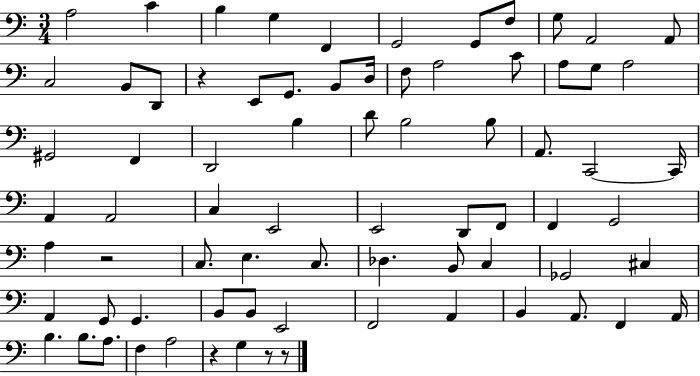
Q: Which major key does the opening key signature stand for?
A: C major